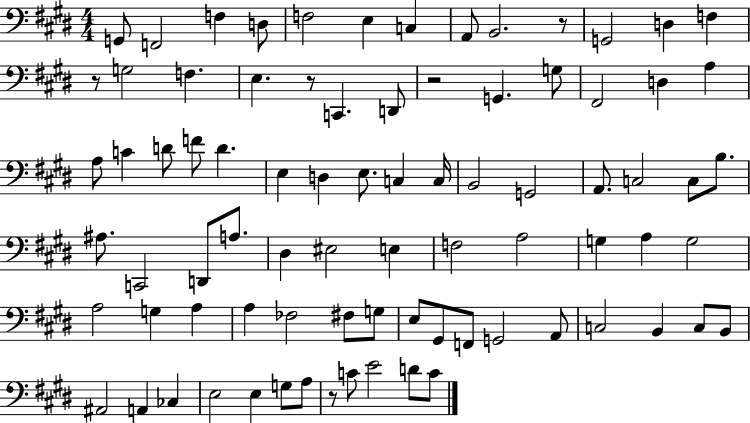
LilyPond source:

{
  \clef bass
  \numericTimeSignature
  \time 4/4
  \key e \major
  g,8 f,2 f4 d8 | f2 e4 c4 | a,8 b,2. r8 | g,2 d4 f4 | \break r8 g2 f4. | e4. r8 c,4. d,8 | r2 g,4. g8 | fis,2 d4 a4 | \break a8 c'4 d'8 f'8 d'4. | e4 d4 e8. c4 c16 | b,2 g,2 | a,8. c2 c8 b8. | \break ais8. c,2 d,8 a8. | dis4 eis2 e4 | f2 a2 | g4 a4 g2 | \break a2 g4 a4 | a4 fes2 fis8 g8 | e8 gis,8 f,8 g,2 a,8 | c2 b,4 c8 b,8 | \break ais,2 a,4 ces4 | e2 e4 g8 a8 | r8 c'8 e'2 d'8 c'8 | \bar "|."
}